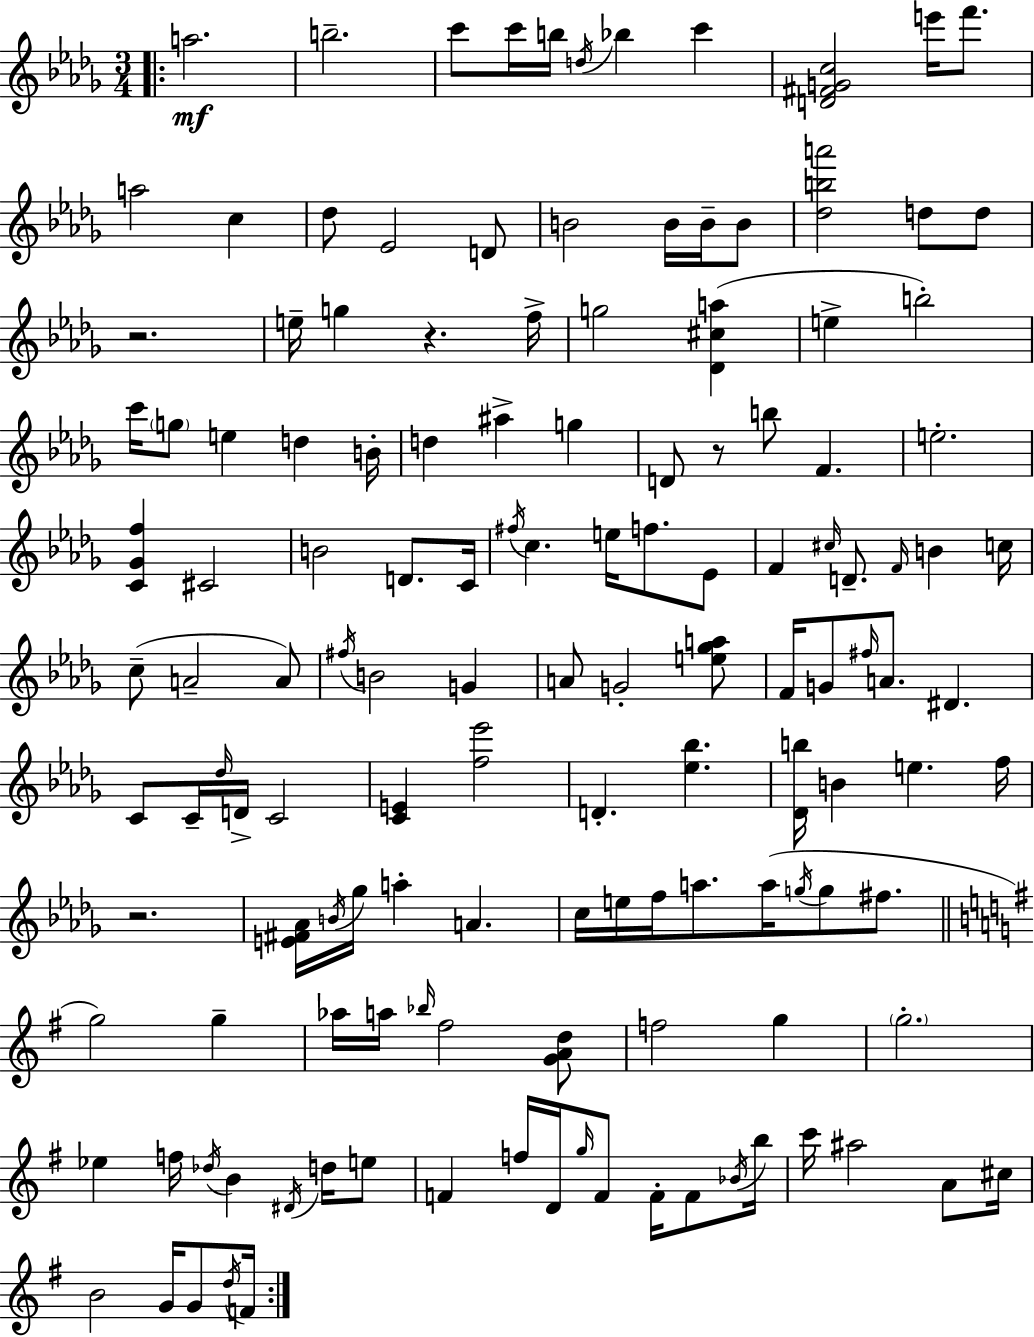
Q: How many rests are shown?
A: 4